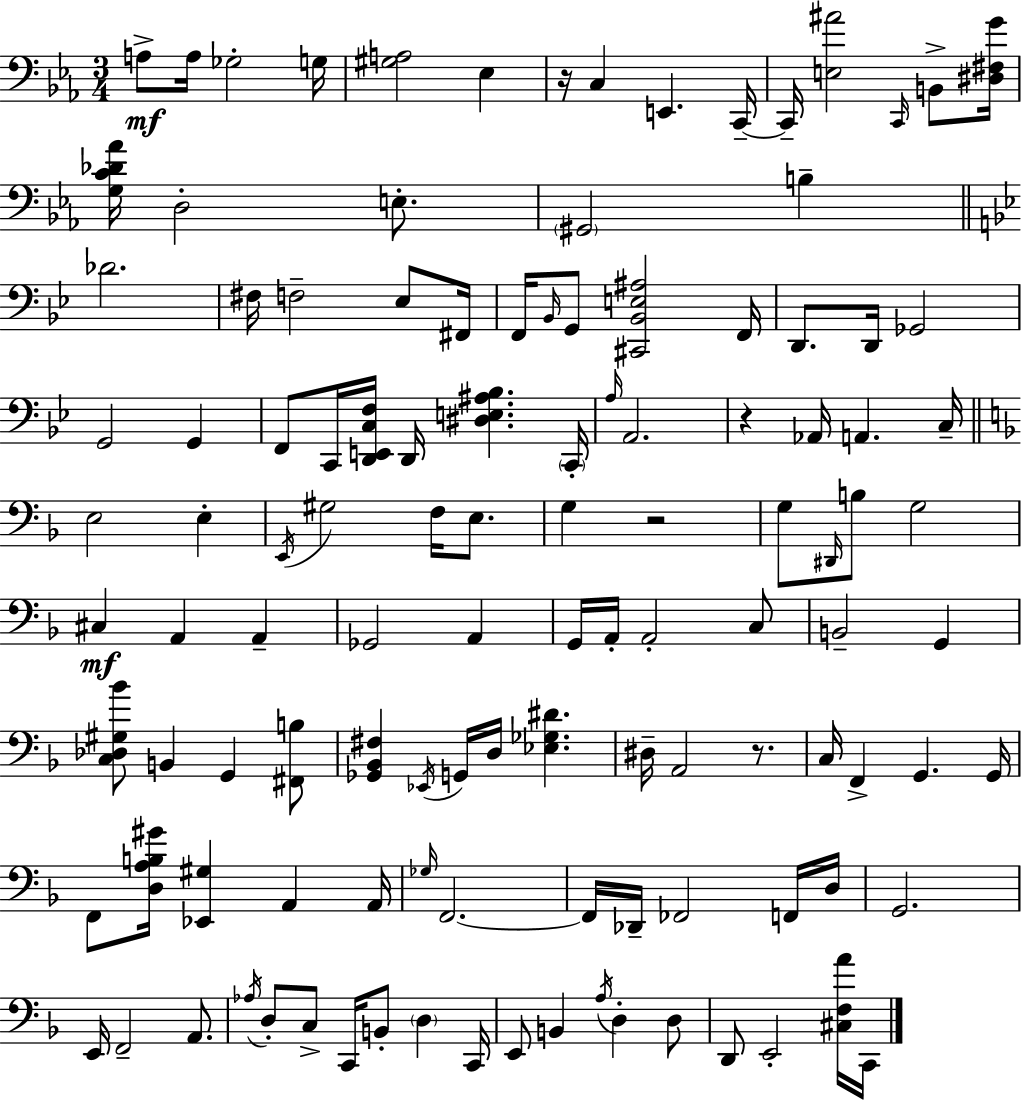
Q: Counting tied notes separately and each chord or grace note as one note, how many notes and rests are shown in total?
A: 118